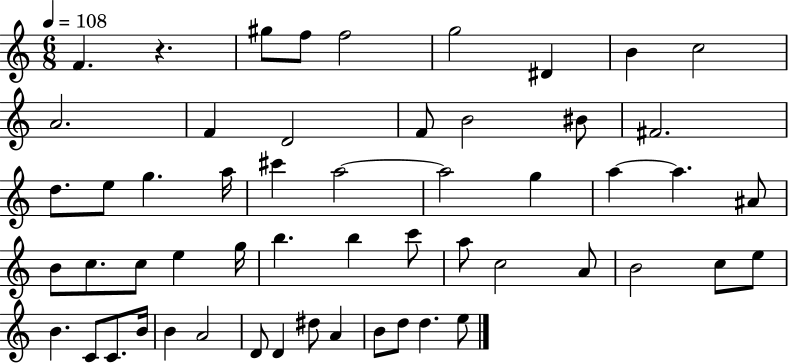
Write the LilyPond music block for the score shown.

{
  \clef treble
  \numericTimeSignature
  \time 6/8
  \key c \major
  \tempo 4 = 108
  f'4. r4. | gis''8 f''8 f''2 | g''2 dis'4 | b'4 c''2 | \break a'2. | f'4 d'2 | f'8 b'2 bis'8 | fis'2. | \break d''8. e''8 g''4. a''16 | cis'''4 a''2~ | a''2 g''4 | a''4~ a''4. ais'8 | \break b'8 c''8. c''8 e''4 g''16 | b''4. b''4 c'''8 | a''8 c''2 a'8 | b'2 c''8 e''8 | \break b'4. c'8 c'8. b'16 | b'4 a'2 | d'8 d'4 dis''8 a'4 | b'8 d''8 d''4. e''8 | \break \bar "|."
}